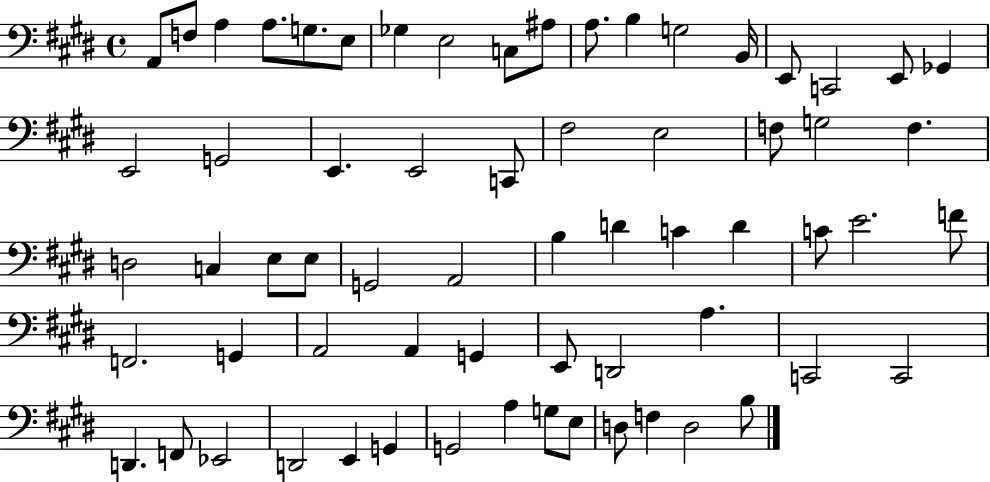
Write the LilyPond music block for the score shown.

{
  \clef bass
  \time 4/4
  \defaultTimeSignature
  \key e \major
  a,8 f8 a4 a8. g8. e8 | ges4 e2 c8 ais8 | a8. b4 g2 b,16 | e,8 c,2 e,8 ges,4 | \break e,2 g,2 | e,4. e,2 c,8 | fis2 e2 | f8 g2 f4. | \break d2 c4 e8 e8 | g,2 a,2 | b4 d'4 c'4 d'4 | c'8 e'2. f'8 | \break f,2. g,4 | a,2 a,4 g,4 | e,8 d,2 a4. | c,2 c,2 | \break d,4. f,8 ees,2 | d,2 e,4 g,4 | g,2 a4 g8 e8 | d8 f4 d2 b8 | \break \bar "|."
}